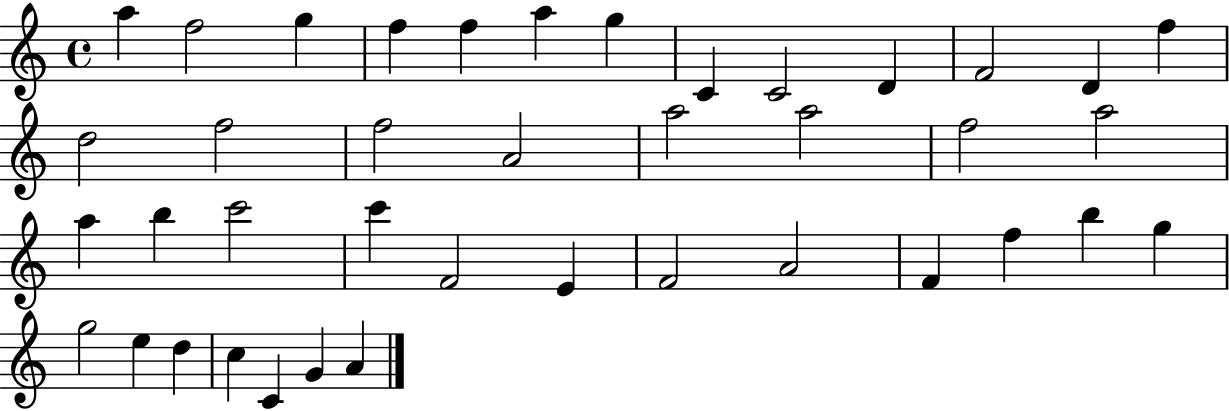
A5/q F5/h G5/q F5/q F5/q A5/q G5/q C4/q C4/h D4/q F4/h D4/q F5/q D5/h F5/h F5/h A4/h A5/h A5/h F5/h A5/h A5/q B5/q C6/h C6/q F4/h E4/q F4/h A4/h F4/q F5/q B5/q G5/q G5/h E5/q D5/q C5/q C4/q G4/q A4/q